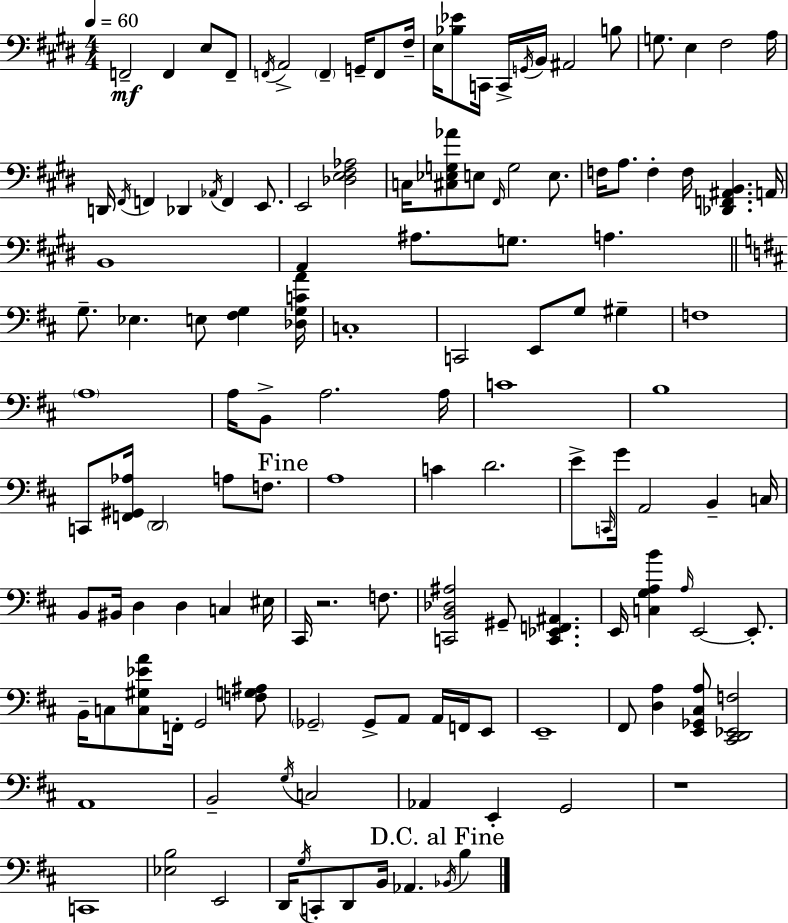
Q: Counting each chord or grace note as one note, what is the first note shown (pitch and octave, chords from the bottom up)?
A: F2